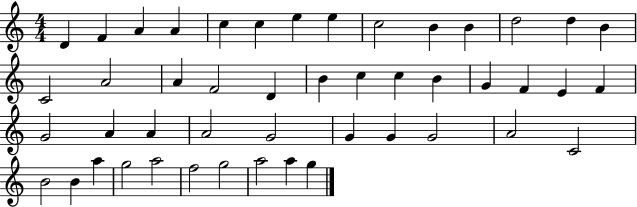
{
  \clef treble
  \numericTimeSignature
  \time 4/4
  \key c \major
  d'4 f'4 a'4 a'4 | c''4 c''4 e''4 e''4 | c''2 b'4 b'4 | d''2 d''4 b'4 | \break c'2 a'2 | a'4 f'2 d'4 | b'4 c''4 c''4 b'4 | g'4 f'4 e'4 f'4 | \break g'2 a'4 a'4 | a'2 g'2 | g'4 g'4 g'2 | a'2 c'2 | \break b'2 b'4 a''4 | g''2 a''2 | f''2 g''2 | a''2 a''4 g''4 | \break \bar "|."
}